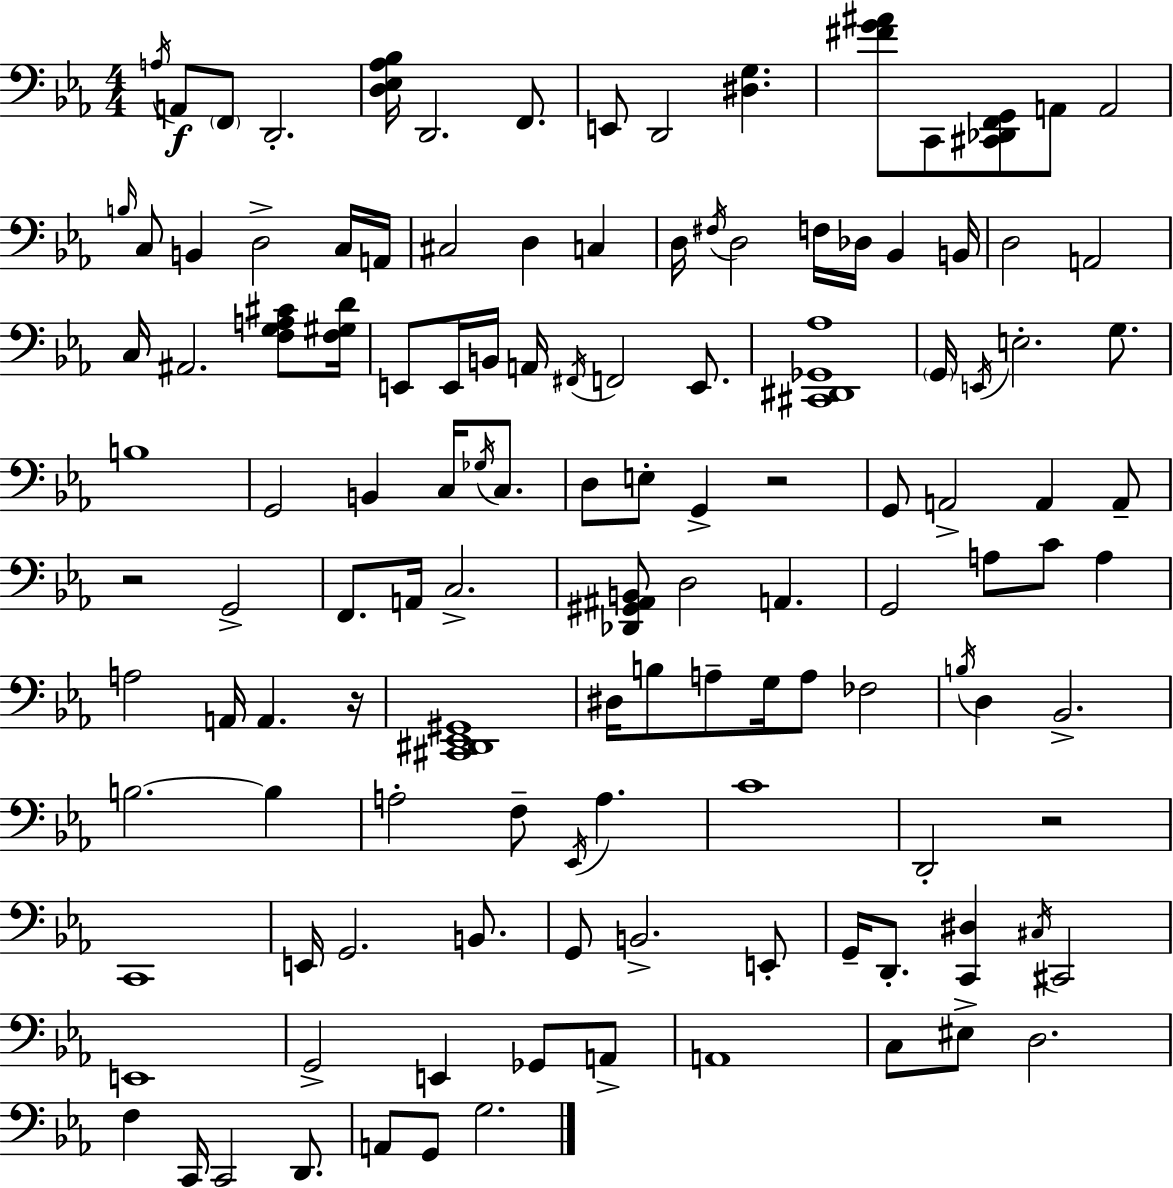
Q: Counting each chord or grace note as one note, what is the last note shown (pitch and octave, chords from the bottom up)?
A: G3